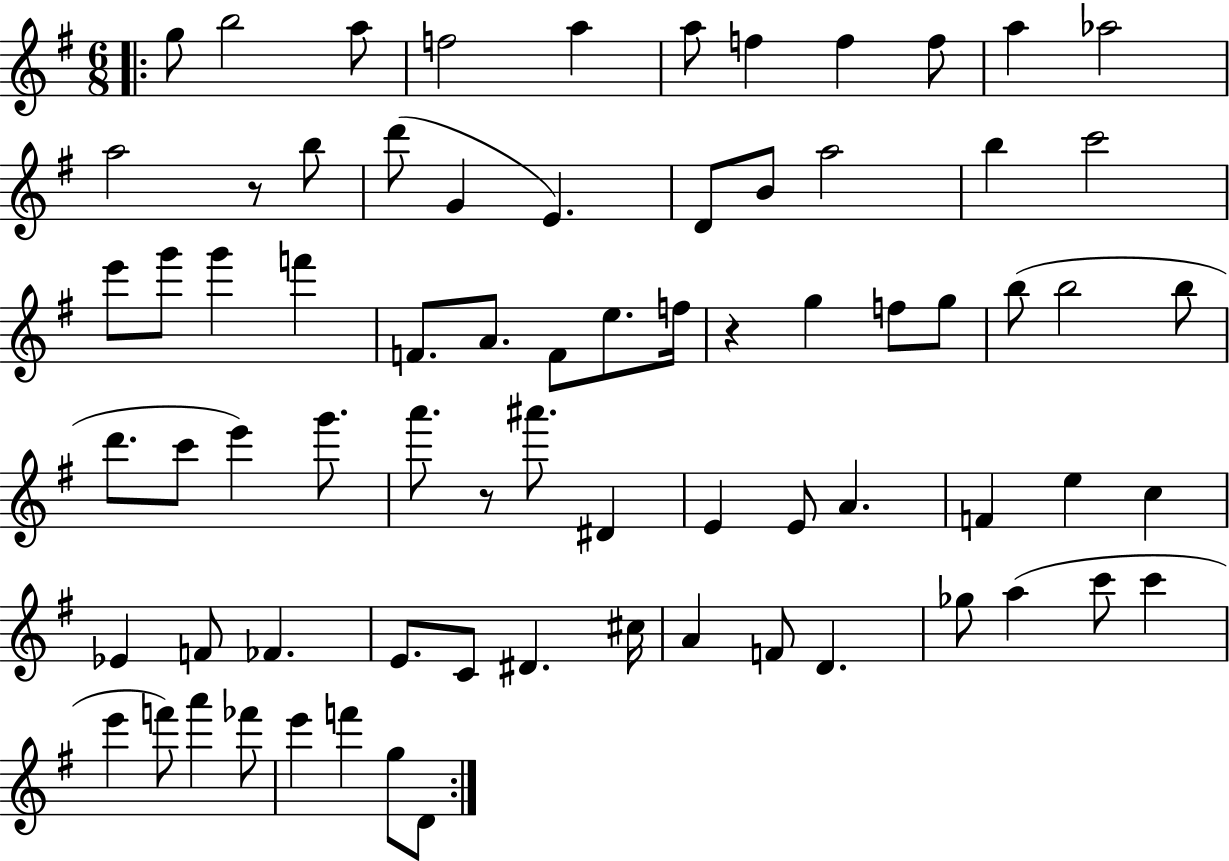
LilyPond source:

{
  \clef treble
  \numericTimeSignature
  \time 6/8
  \key g \major
  \repeat volta 2 { \bar ".|:" g''8 b''2 a''8 | f''2 a''4 | a''8 f''4 f''4 f''8 | a''4 aes''2 | \break a''2 r8 b''8 | d'''8( g'4 e'4.) | d'8 b'8 a''2 | b''4 c'''2 | \break e'''8 g'''8 g'''4 f'''4 | f'8. a'8. f'8 e''8. f''16 | r4 g''4 f''8 g''8 | b''8( b''2 b''8 | \break d'''8. c'''8 e'''4) g'''8. | a'''8. r8 ais'''8. dis'4 | e'4 e'8 a'4. | f'4 e''4 c''4 | \break ees'4 f'8 fes'4. | e'8. c'8 dis'4. cis''16 | a'4 f'8 d'4. | ges''8 a''4( c'''8 c'''4 | \break e'''4 f'''8) a'''4 fes'''8 | e'''4 f'''4 g''8 d'8 | }
}